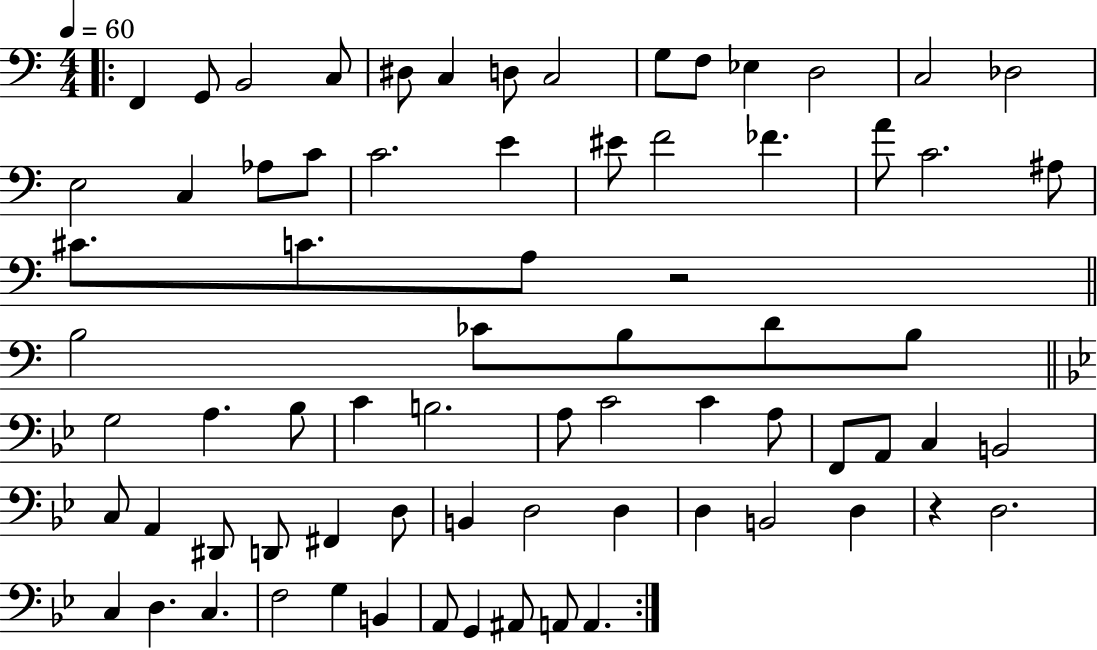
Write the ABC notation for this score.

X:1
T:
M:4/4
L:1/8
Q:1/4=60
K:C clef=bass
|: F,,2 G,, B,,4 C, | ^D, C,2 =D, C,4 | G, F, _E,2 D,4 | C,4 _D,4 |
E,4 C,2 _A, C | C6 E2 | ^E F4 _F3 | A C6 ^A, |
^C3/2 =C3/2 A, z4 ||
K:C clef=bass
B,4 _C B, D B, ||
K:Bb clef=bass
G,4 A,3 B, | C2 =B,6 | A, C4 C2 A, | F,, A,, C,2 =B,,4 |
C, A,,2 ^D,, =D,, ^F,,2 =D, | =B,,2 D,4 D,2 | D,2 =B,,4 D,2 | z2 D,6 |
C,2 D,3 C,3 | F,4 G,2 =B,,2 | A,, G,,2 ^A,, =A,, =A,,3 :|